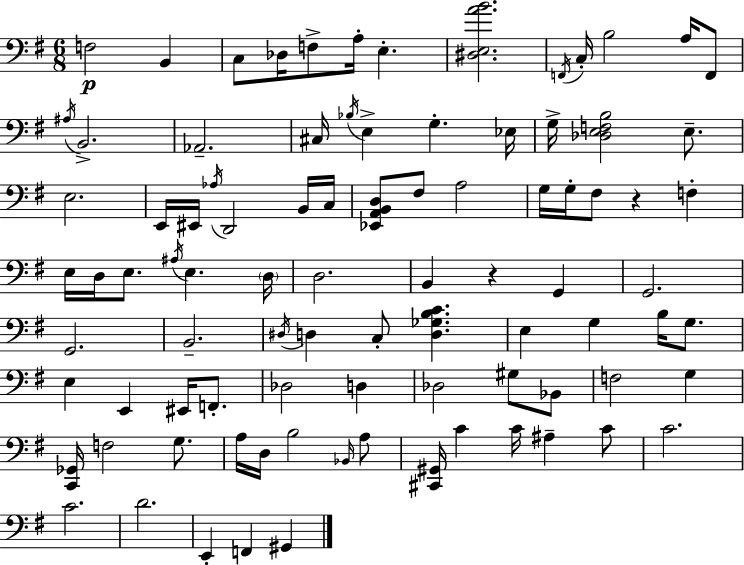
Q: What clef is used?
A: bass